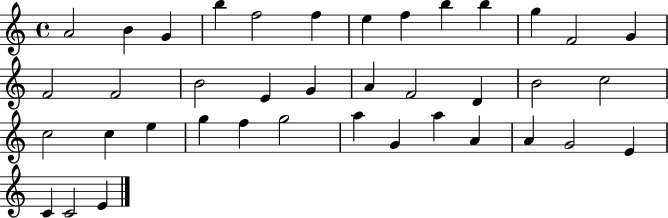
X:1
T:
M:C
L:1/8
K:C
A4 B2 G2 | b2 f4 f2 | e2 f2 b2 b2 | g2 F4 G2 |
F4 F4 | B4 E2 G2 | A2 F4 D2 | B4 c4 |
c4 c2 e2 | g2 f2 g4 | a2 G2 a2 A2 | A2 G4 E2 |
C2 C4 E2 |]